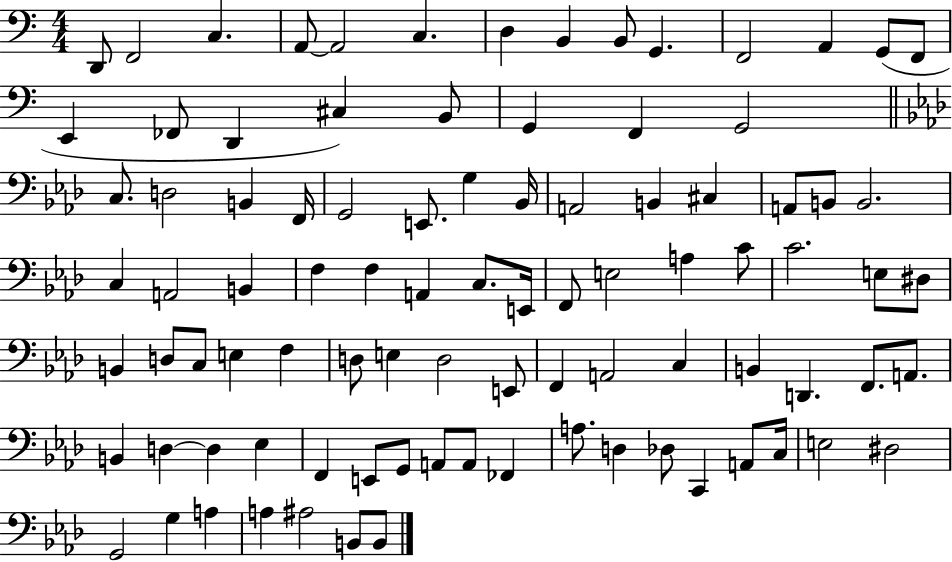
{
  \clef bass
  \numericTimeSignature
  \time 4/4
  \key c \major
  d,8 f,2 c4. | a,8~ a,2 c4. | d4 b,4 b,8 g,4. | f,2 a,4 g,8( f,8 | \break e,4 fes,8 d,4 cis4) b,8 | g,4 f,4 g,2 | \bar "||" \break \key aes \major c8. d2 b,4 f,16 | g,2 e,8. g4 bes,16 | a,2 b,4 cis4 | a,8 b,8 b,2. | \break c4 a,2 b,4 | f4 f4 a,4 c8. e,16 | f,8 e2 a4 c'8 | c'2. e8 dis8 | \break b,4 d8 c8 e4 f4 | d8 e4 d2 e,8 | f,4 a,2 c4 | b,4 d,4. f,8. a,8. | \break b,4 d4~ d4 ees4 | f,4 e,8 g,8 a,8 a,8 fes,4 | a8. d4 des8 c,4 a,8 c16 | e2 dis2 | \break g,2 g4 a4 | a4 ais2 b,8 b,8 | \bar "|."
}